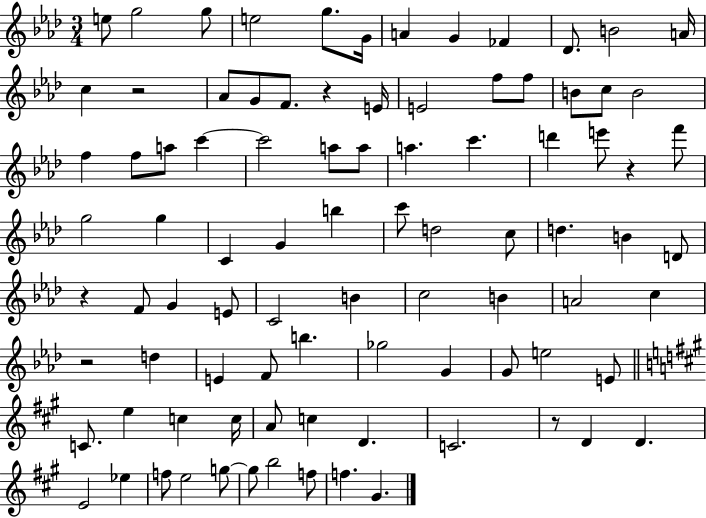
E5/e G5/h G5/e E5/h G5/e. G4/s A4/q G4/q Fb4/q Db4/e. B4/h A4/s C5/q R/h Ab4/e G4/e F4/e. R/q E4/s E4/h F5/e F5/e B4/e C5/e B4/h F5/q F5/e A5/e C6/q C6/h A5/e A5/e A5/q. C6/q. D6/q E6/e R/q F6/e G5/h G5/q C4/q G4/q B5/q C6/e D5/h C5/e D5/q. B4/q D4/e R/q F4/e G4/q E4/e C4/h B4/q C5/h B4/q A4/h C5/q R/h D5/q E4/q F4/e B5/q. Gb5/h G4/q G4/e E5/h E4/e C4/e. E5/q C5/q C5/s A4/e C5/q D4/q. C4/h. R/e D4/q D4/q. E4/h Eb5/q F5/e E5/h G5/e G5/e B5/h F5/e F5/q. G#4/q.